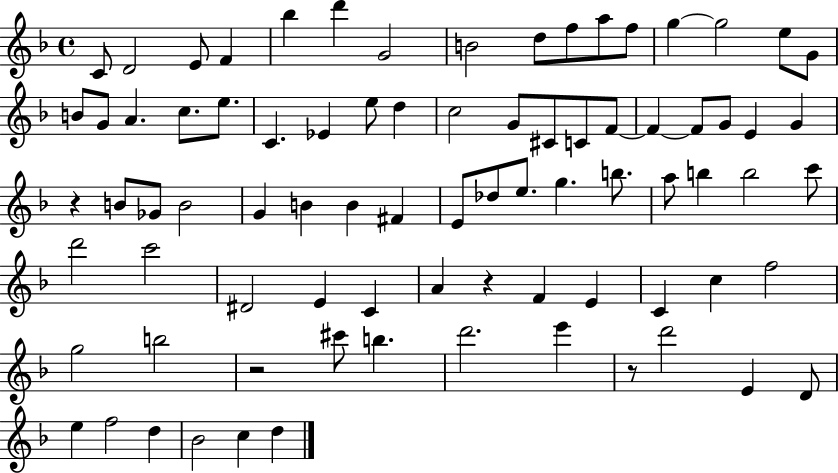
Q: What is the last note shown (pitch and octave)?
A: D5